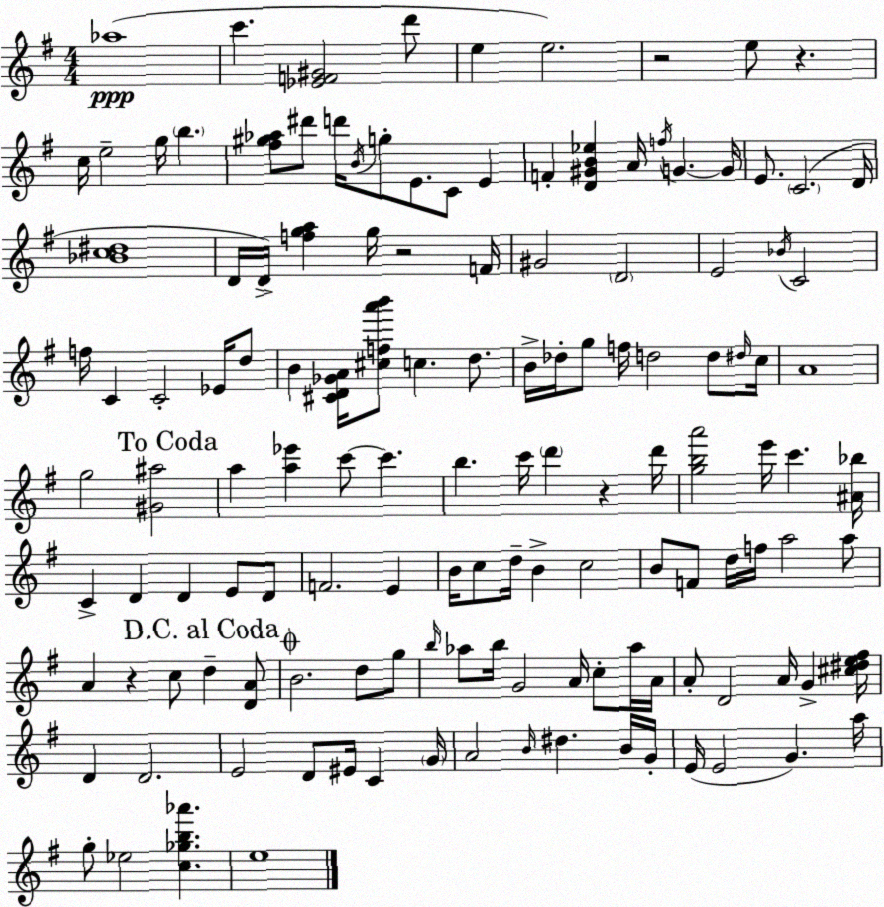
X:1
T:
M:4/4
L:1/8
K:G
(!ppp!_a8 | c'3 [_E=F^G]4 d' | e2 e6) | z4 e z3 |
c/2 !tenuto!e4 g/2 b3 | [f^g_a] ^d' =d'/2 {/B/2} .=g E3/2 C E2 | .=F2 [D^GB_e]2 A/2 {/=f/2} =G3- =G/2 | E3/2 (C6 D/2 |
[_Bc^d]8 | D/2 !accent!D/2) [=fga]2 g/2 z4 =F/2 | ^G4 D4 | E4 {/_B/2} C4 |
=f/2 C2 .C4 _E/2 d | B2 [^CD_GA]/2 [^c=fa'b'] =c3 d3/2 | !accent!B/2 ._d/2 g =f/2 =d4 =d {^d/2} c/2 | A8 |
g4 [^G^a]4 "^To Coda"| a2 [a_e']2 c'- c'3 | b3 c'/2 d'2 z2 d'/2 | [gba']4 e'/2 c'3 [^A_b]/2 |
!accent!C2 D2 D2 E D | =F6 E2 | B/2 c !tenuto!d/2 !accent!B2 c4 | B =F d/2 =f/2 a4 a |
A2 z2 c !tenuto!d2 [DA] "^D.C. al Coda"| !coda!B6 d g | {b/2} _a b/2 G4 =A/2 .c _a/2 =A/2 | .A D4 A/2 !accent!G2 [^c^def]/2 |
D2 D6 | E4 D ^E/2 C2 G/2 | A4 {B/2} ^d3 B/2 .G/2 | (E/2 E4 G3) a/2 |
.g _e4 [c_gb_a']3 | e8 |]